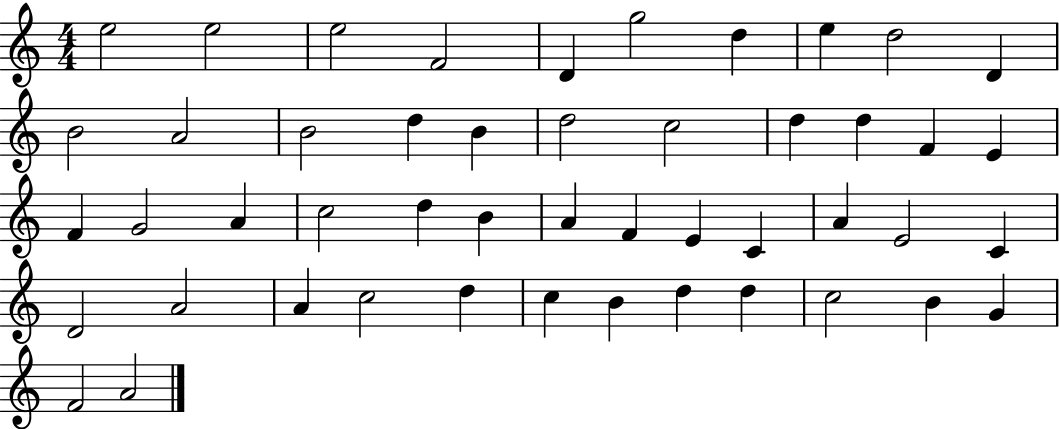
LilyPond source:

{
  \clef treble
  \numericTimeSignature
  \time 4/4
  \key c \major
  e''2 e''2 | e''2 f'2 | d'4 g''2 d''4 | e''4 d''2 d'4 | \break b'2 a'2 | b'2 d''4 b'4 | d''2 c''2 | d''4 d''4 f'4 e'4 | \break f'4 g'2 a'4 | c''2 d''4 b'4 | a'4 f'4 e'4 c'4 | a'4 e'2 c'4 | \break d'2 a'2 | a'4 c''2 d''4 | c''4 b'4 d''4 d''4 | c''2 b'4 g'4 | \break f'2 a'2 | \bar "|."
}